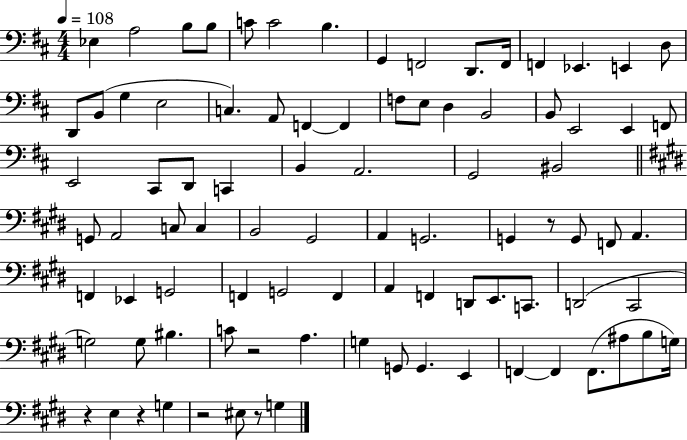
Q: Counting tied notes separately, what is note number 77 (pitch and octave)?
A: A#3